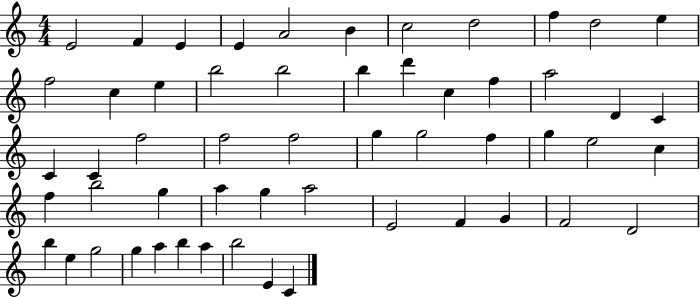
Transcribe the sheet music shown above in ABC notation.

X:1
T:
M:4/4
L:1/8
K:C
E4 F2 E2 | E2 A4 B2 | c4 d4 | f2 d4 e2 |
f4 c2 e2 | b4 b4 | b2 d'2 c2 f2 | a4 D2 C2 |
C2 C2 f4 | f4 f4 | g2 g4 f2 | g2 e4 c2 |
f2 b4 g2 | a2 g2 a4 | E4 F2 G2 | F4 D4 |
b2 e2 g4 | g2 a2 b2 a2 | b4 E2 C2 |]